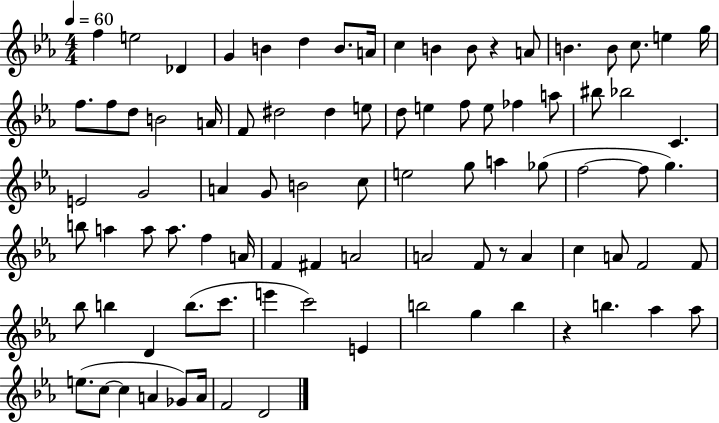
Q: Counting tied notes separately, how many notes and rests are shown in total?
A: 89